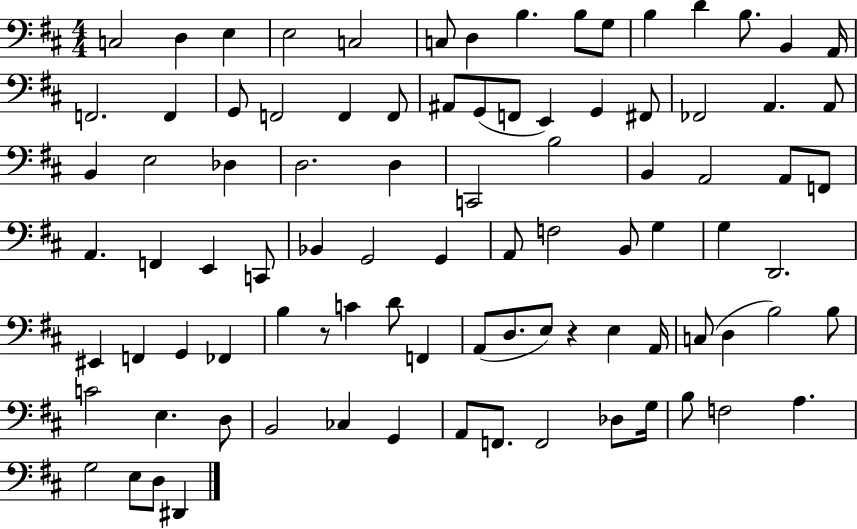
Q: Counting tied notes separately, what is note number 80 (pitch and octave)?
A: F2